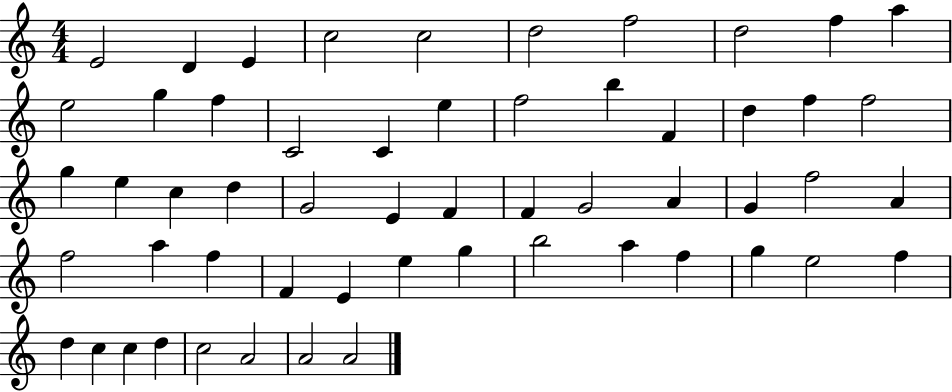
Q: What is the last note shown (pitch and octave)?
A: A4